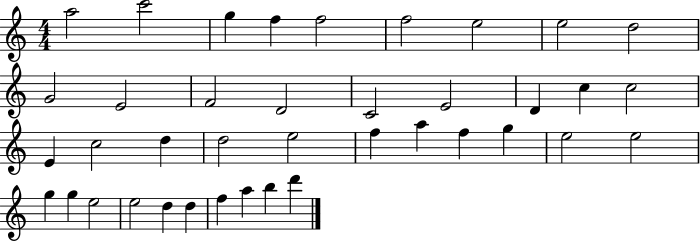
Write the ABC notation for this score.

X:1
T:
M:4/4
L:1/8
K:C
a4 c'4 | g2 f2 f4 | f4 e4 | e4 d4 |
G4 E4 | F4 D4 | C4 E4 | D2 c2 c4 |
E2 c4 d2 | d4 e4 | f2 a2 f2 g2 | e4 e4 |
g2 g2 e4 | e4 d2 d2 | f2 a2 b2 d'2 |]